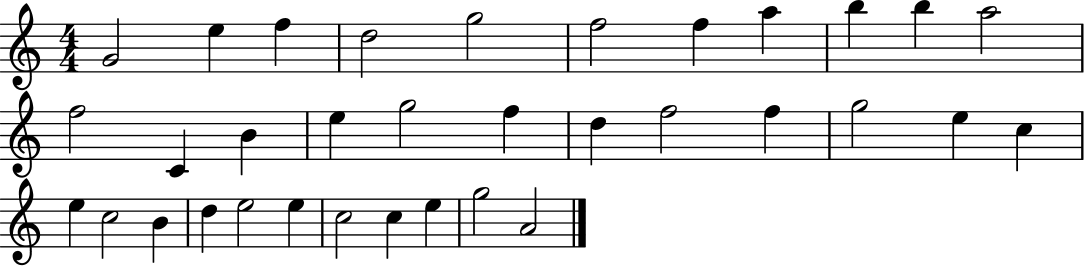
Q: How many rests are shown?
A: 0